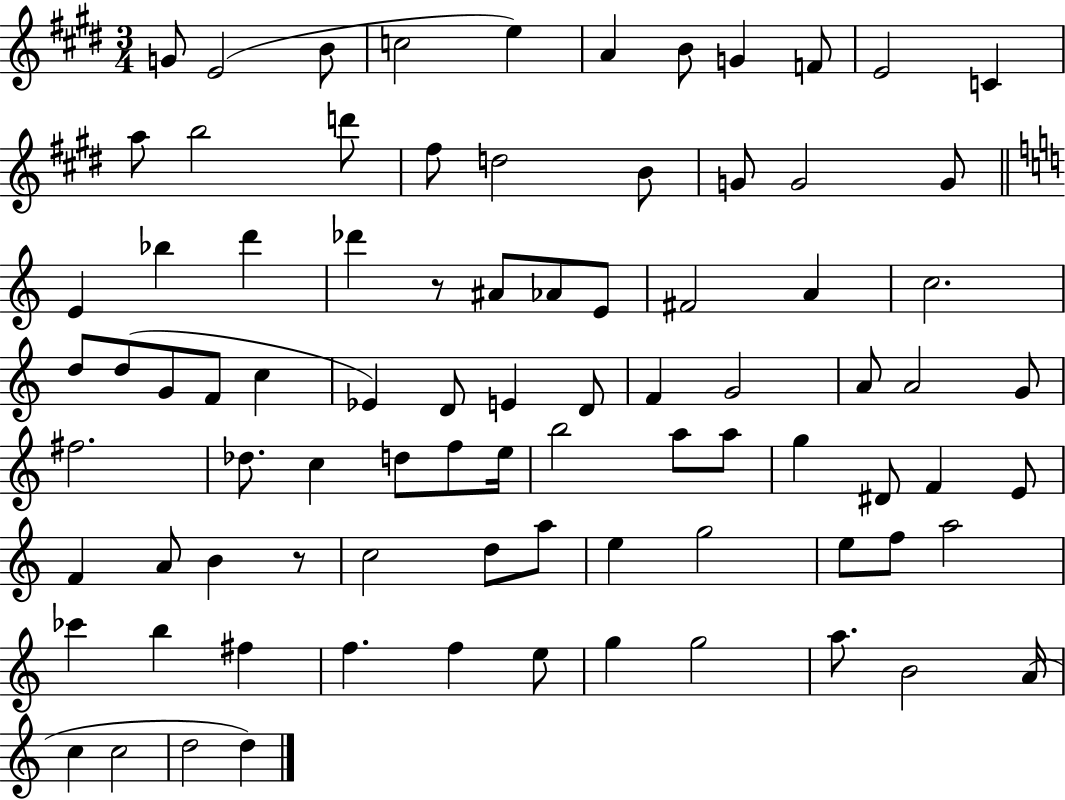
{
  \clef treble
  \numericTimeSignature
  \time 3/4
  \key e \major
  g'8 e'2( b'8 | c''2 e''4) | a'4 b'8 g'4 f'8 | e'2 c'4 | \break a''8 b''2 d'''8 | fis''8 d''2 b'8 | g'8 g'2 g'8 | \bar "||" \break \key a \minor e'4 bes''4 d'''4 | des'''4 r8 ais'8 aes'8 e'8 | fis'2 a'4 | c''2. | \break d''8 d''8( g'8 f'8 c''4 | ees'4) d'8 e'4 d'8 | f'4 g'2 | a'8 a'2 g'8 | \break fis''2. | des''8. c''4 d''8 f''8 e''16 | b''2 a''8 a''8 | g''4 dis'8 f'4 e'8 | \break f'4 a'8 b'4 r8 | c''2 d''8 a''8 | e''4 g''2 | e''8 f''8 a''2 | \break ces'''4 b''4 fis''4 | f''4. f''4 e''8 | g''4 g''2 | a''8. b'2 a'16( | \break c''4 c''2 | d''2 d''4) | \bar "|."
}